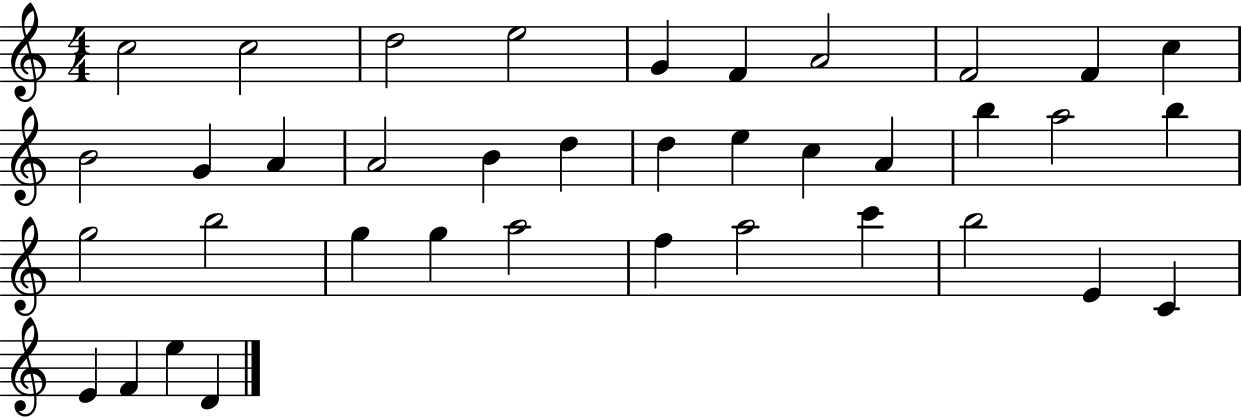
X:1
T:
M:4/4
L:1/8
K:C
c4 c4 | d4 e4 | G2 F2 A4 | F4 F2 c2 |
B4 G2 A2 | A4 B2 d2 | d2 e2 c2 A2 | b2 a4 b2 |
g4 b4 | g2 g2 a4 | f2 a4 c'2 | b4 E2 C2 |
E2 F2 e2 D2 |]